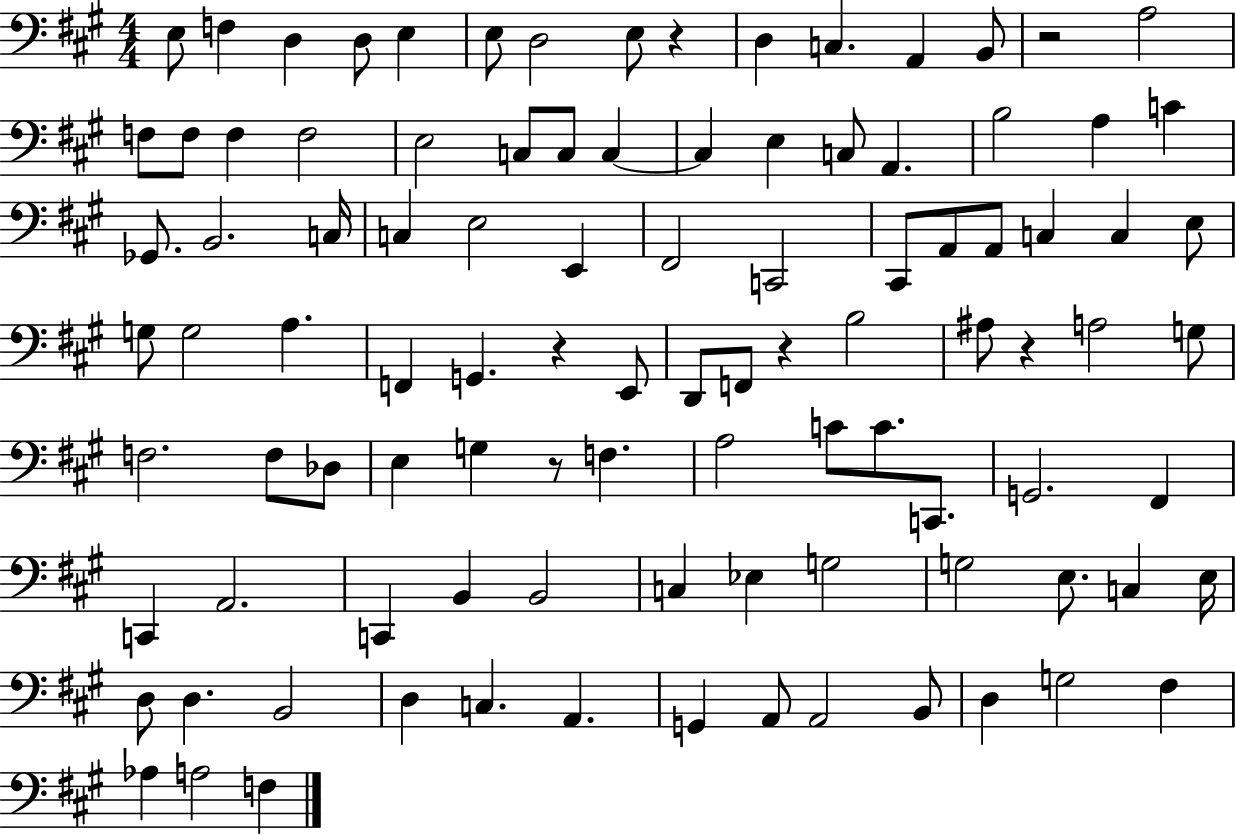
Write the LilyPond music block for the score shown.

{
  \clef bass
  \numericTimeSignature
  \time 4/4
  \key a \major
  e8 f4 d4 d8 e4 | e8 d2 e8 r4 | d4 c4. a,4 b,8 | r2 a2 | \break f8 f8 f4 f2 | e2 c8 c8 c4~ | c4 e4 c8 a,4. | b2 a4 c'4 | \break ges,8. b,2. c16 | c4 e2 e,4 | fis,2 c,2 | cis,8 a,8 a,8 c4 c4 e8 | \break g8 g2 a4. | f,4 g,4. r4 e,8 | d,8 f,8 r4 b2 | ais8 r4 a2 g8 | \break f2. f8 des8 | e4 g4 r8 f4. | a2 c'8 c'8. c,8. | g,2. fis,4 | \break c,4 a,2. | c,4 b,4 b,2 | c4 ees4 g2 | g2 e8. c4 e16 | \break d8 d4. b,2 | d4 c4. a,4. | g,4 a,8 a,2 b,8 | d4 g2 fis4 | \break aes4 a2 f4 | \bar "|."
}